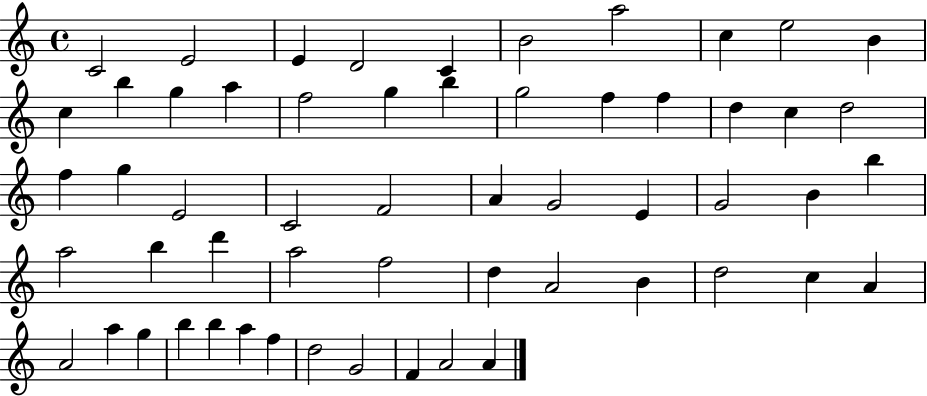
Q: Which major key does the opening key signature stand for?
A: C major